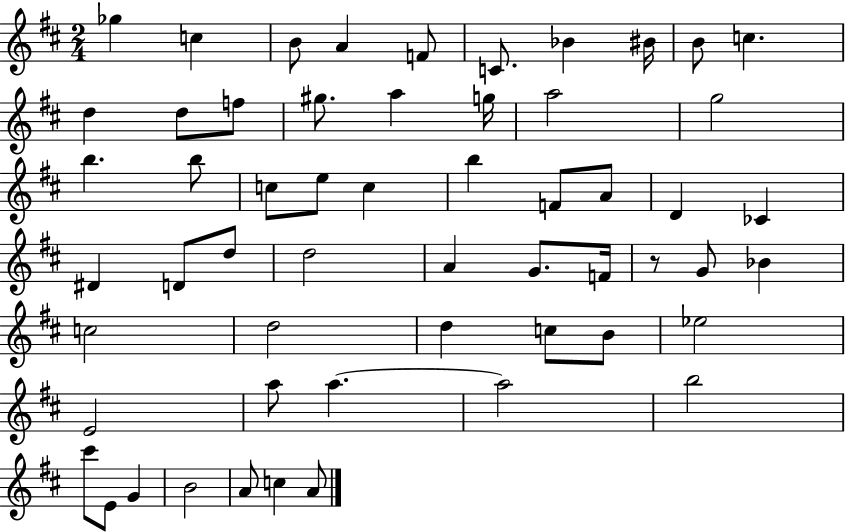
X:1
T:
M:2/4
L:1/8
K:D
_g2 =c2 | B A2 =F | =C3/2 _B2 ^B/2 | B =c3 |
d2 d =f | ^g3/2 a2 =g/2 | a4 | g4 |
b3 b | =c e =c2 | b2 =F A | D2 _C2 |
^D2 =D =d | d4 | A2 G3/2 =F/2 | z G _B2 |
=c4 | d4 | d2 =c B | _e4 |
E4 | a a3- | a4 | b4 |
c' E G2 | B4 | A =c2 A |]